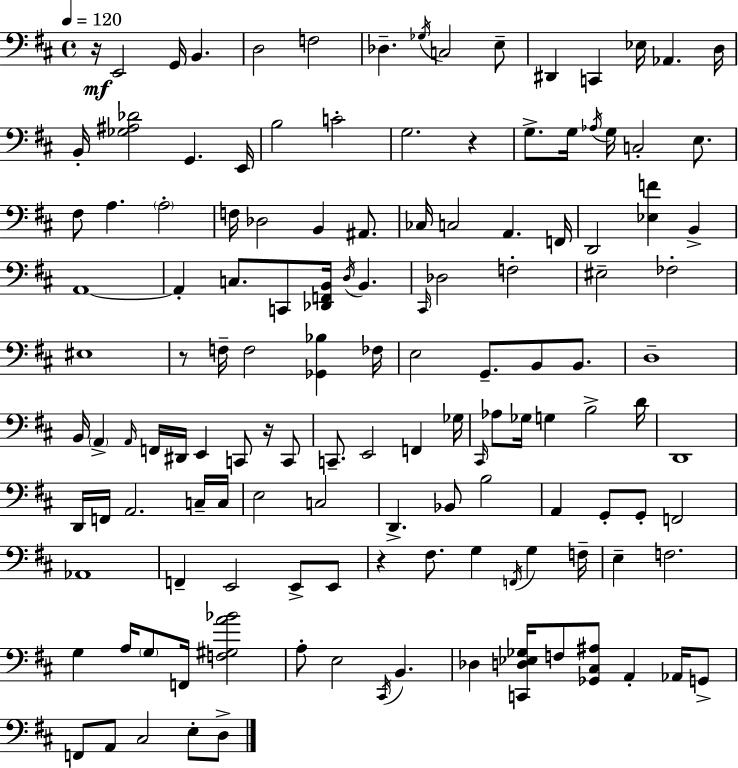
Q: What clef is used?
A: bass